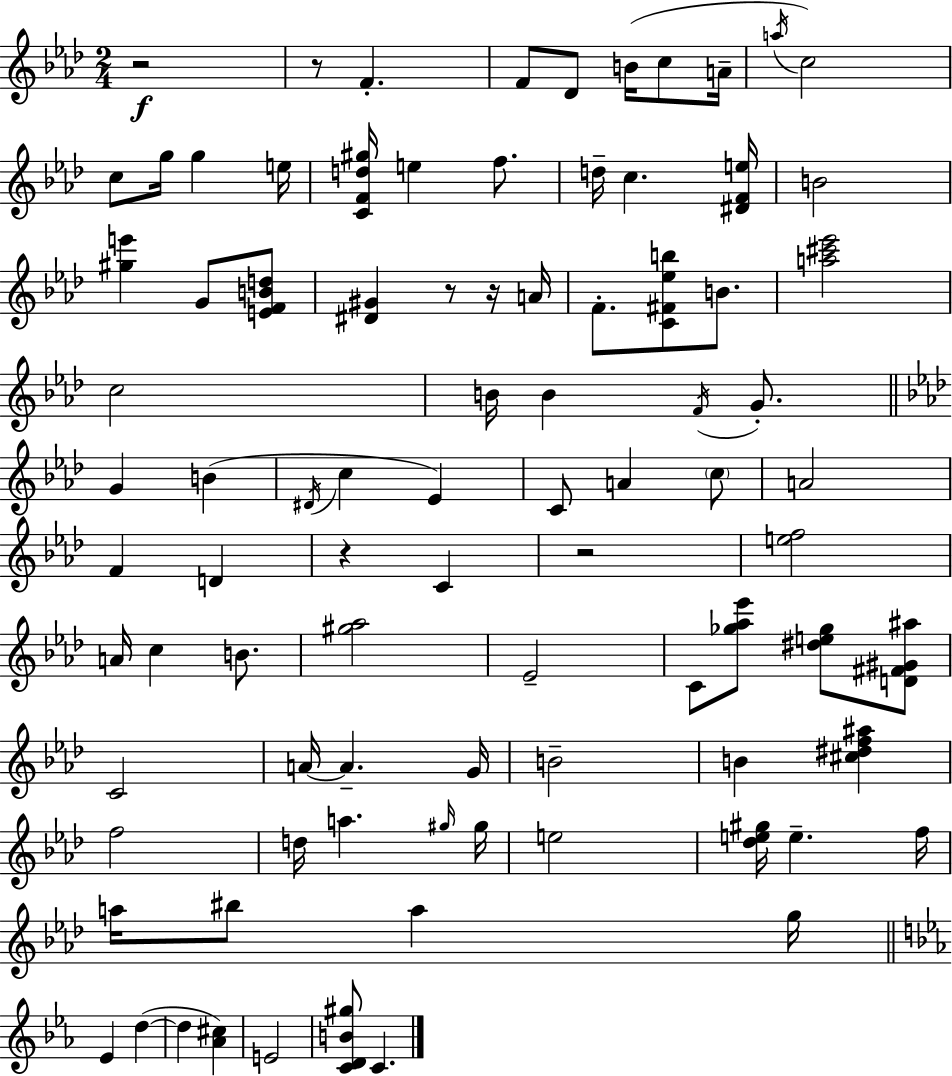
X:1
T:
M:2/4
L:1/8
K:Ab
!f!z4 | z .F3 | F D (=B/2 c !tenuto!=A/2 | {/=a/2} c4) |
c g/2 g2 =e/2 | [CF=d^g]/2 =e2 f3/2 | !tenuto!=d/2 c3 [^DF=e]/2 | =B4 |
[^g=e']2 =G [=EF=B=d] | [^D^G]2 z z/2 =A/2 | .F3/2 [C^Fe=b] =B3/2 | [=a^c'e']4 |
c4 | =B/2 =B2 {/F/2} .G3/2 ||
K:Fm
G2 (=B2 | {/^D/2} c2 E2) | C =A2 c | =A4 |
F2 =D2 | z2 C2 | z4 | [=ef]4 |
=A/2 c2 =B3/2 | [^ga]4 | !tenuto!E4 | C [_gae'] [^d=e_g] [=D^F^G^a] |
C4 | =A/2- !tenuto!=A3 G/2 | !tenuto!=B4 | =B2 [^c^df^a]2 |
f4 | =d/2 =a3 {^g/2} ^g/2 | =e4 | [d=e^g]/2 !tenuto!=e3 f/2 |
=a/2 ^b =a2 g/2 ||
K:Cm
E2 (d2- | d2 [A^c]2) | =E4 | [CD=B^g] C3 |]